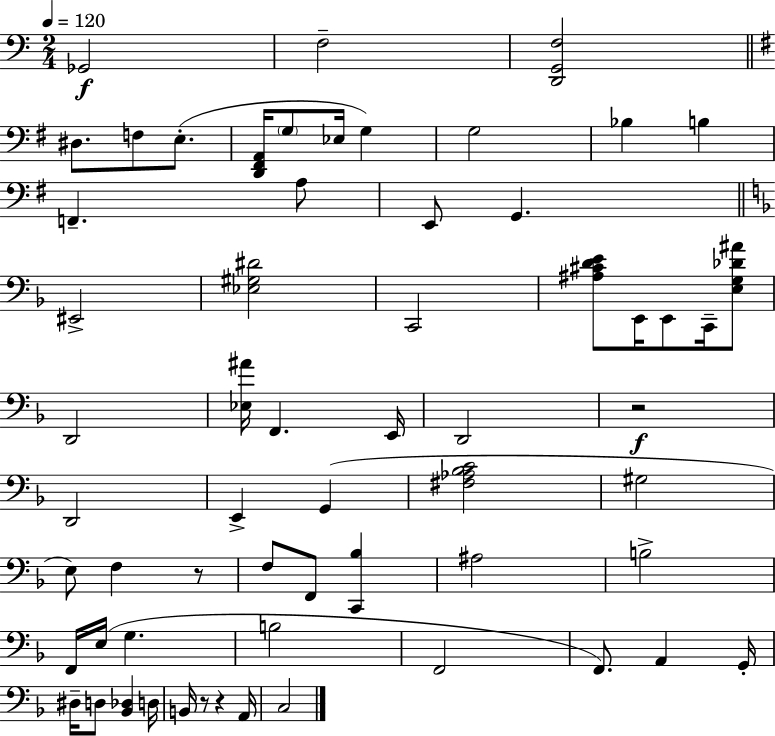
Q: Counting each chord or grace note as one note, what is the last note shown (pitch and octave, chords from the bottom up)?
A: C3